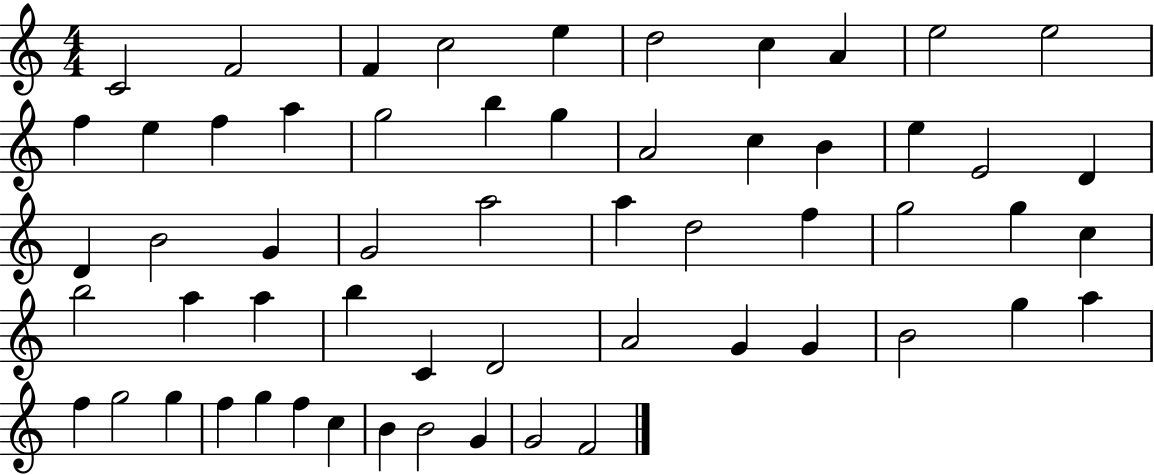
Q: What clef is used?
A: treble